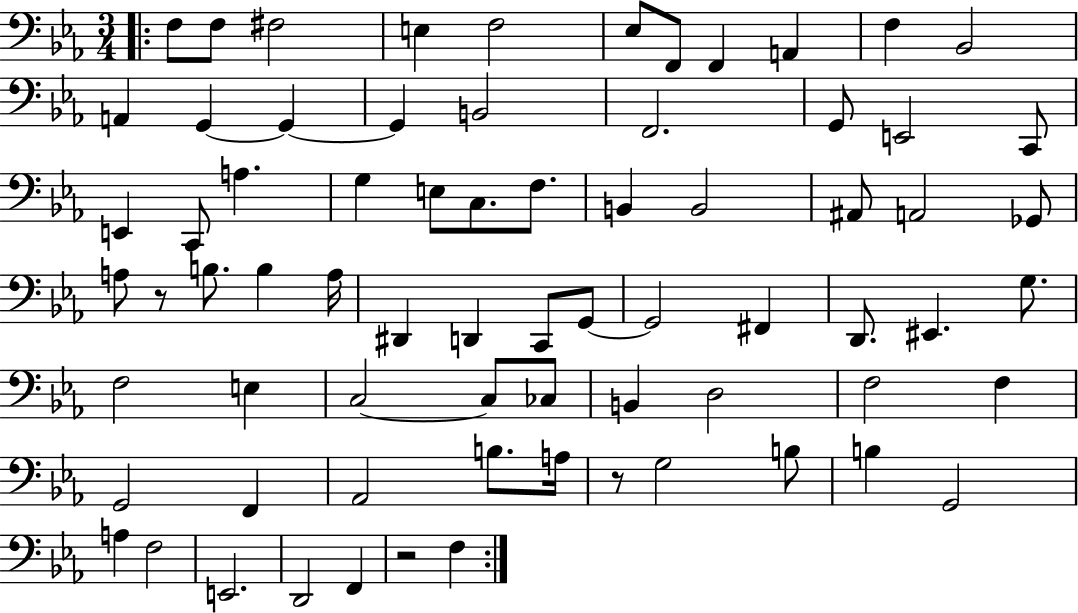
F3/e F3/e F#3/h E3/q F3/h Eb3/e F2/e F2/q A2/q F3/q Bb2/h A2/q G2/q G2/q G2/q B2/h F2/h. G2/e E2/h C2/e E2/q C2/e A3/q. G3/q E3/e C3/e. F3/e. B2/q B2/h A#2/e A2/h Gb2/e A3/e R/e B3/e. B3/q A3/s D#2/q D2/q C2/e G2/e G2/h F#2/q D2/e. E#2/q. G3/e. F3/h E3/q C3/h C3/e Cb3/e B2/q D3/h F3/h F3/q G2/h F2/q Ab2/h B3/e. A3/s R/e G3/h B3/e B3/q G2/h A3/q F3/h E2/h. D2/h F2/q R/h F3/q